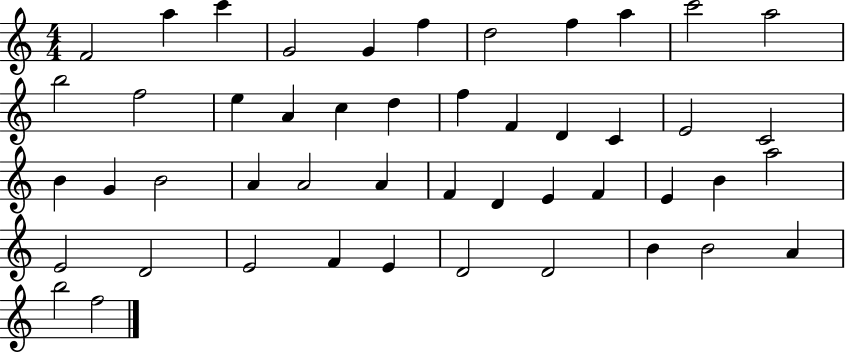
{
  \clef treble
  \numericTimeSignature
  \time 4/4
  \key c \major
  f'2 a''4 c'''4 | g'2 g'4 f''4 | d''2 f''4 a''4 | c'''2 a''2 | \break b''2 f''2 | e''4 a'4 c''4 d''4 | f''4 f'4 d'4 c'4 | e'2 c'2 | \break b'4 g'4 b'2 | a'4 a'2 a'4 | f'4 d'4 e'4 f'4 | e'4 b'4 a''2 | \break e'2 d'2 | e'2 f'4 e'4 | d'2 d'2 | b'4 b'2 a'4 | \break b''2 f''2 | \bar "|."
}